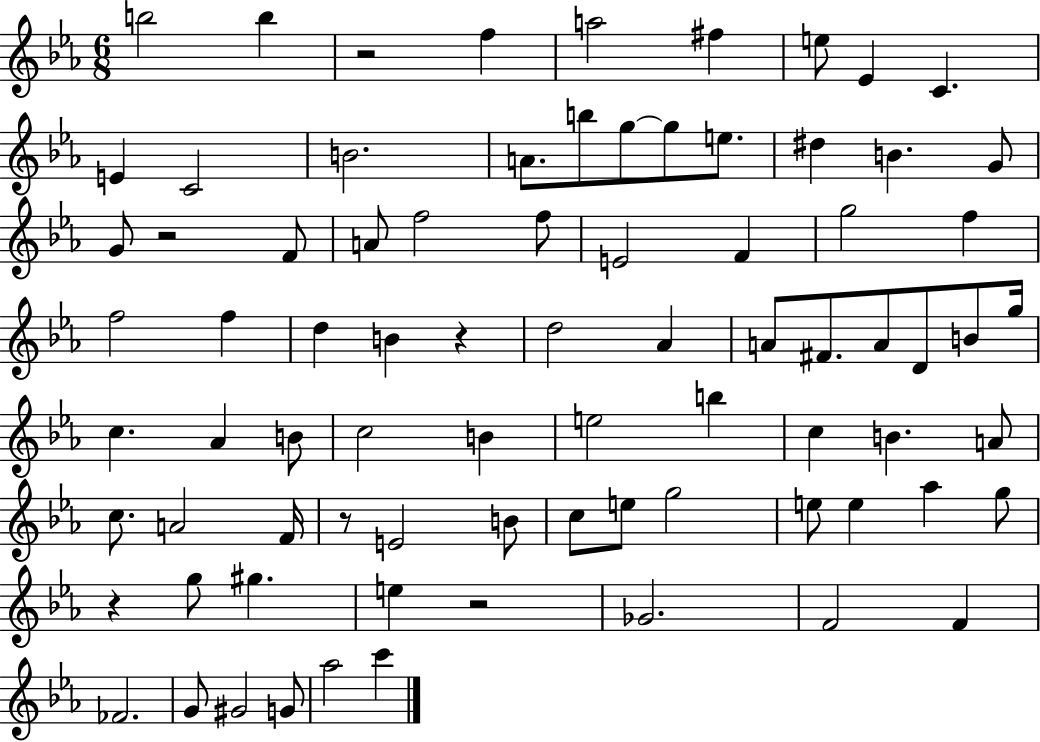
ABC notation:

X:1
T:
M:6/8
L:1/8
K:Eb
=b4 =b2 | z4 f2 | =a4 ^f2 | =e _E2 C3 |
=E2 C4 | =B6 | =A3/2 =b g- g =e3/2 | ^d2 =B3 G |
G z4 F | =A f4 f | =E4 F2 | g4 f2 |
f4 f2 | d2 =B2 z2 | d4 A2 | =A ^F3/2 =A D =B g/2 |
c3 A2 =B | c4 =B2 | =e4 =b2 | c2 =B3 =A |
c3/2 =A4 F/2 | z =E4 =B | c =e g4 | =e =e2 a2 g |
z2 g ^g3 | =e2 z4 | _G6 | F4 F2 |
_F6 | G ^G4 =G | a4 c'2 |]